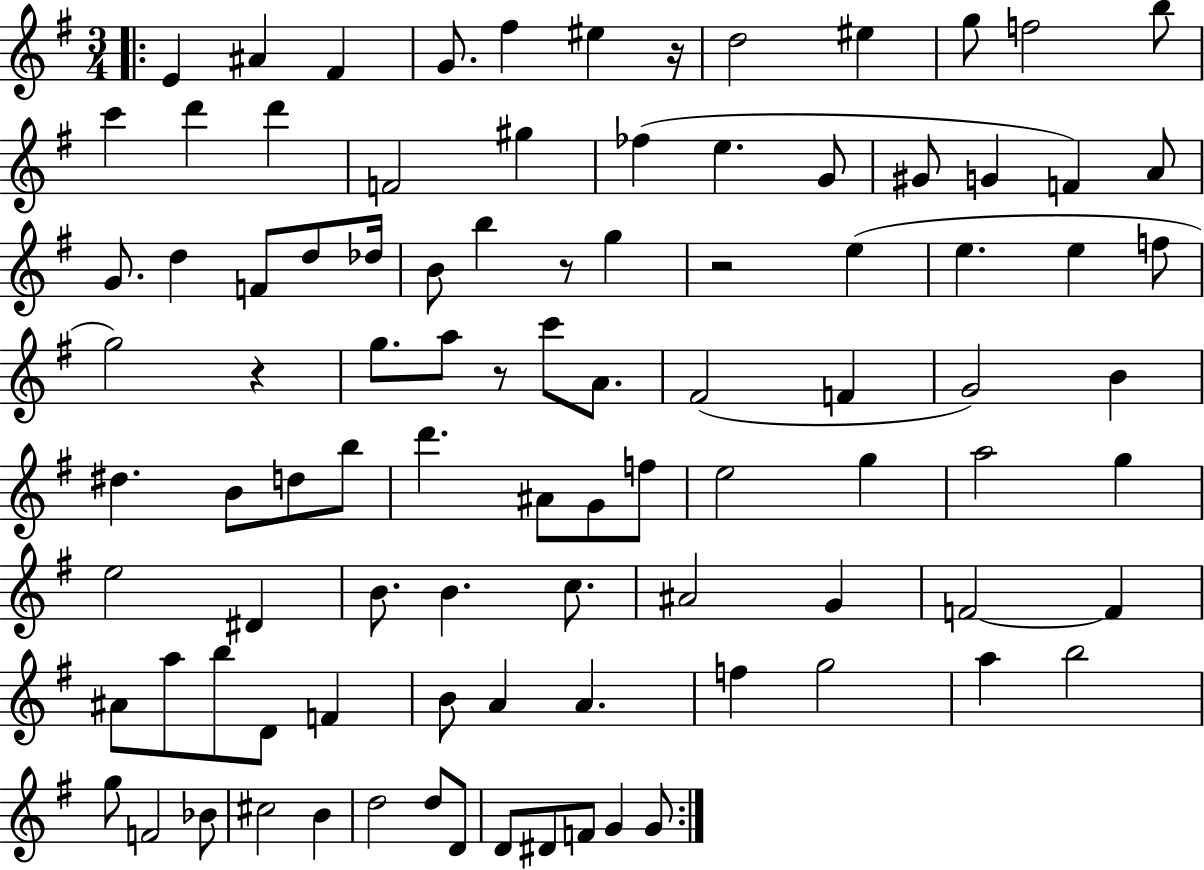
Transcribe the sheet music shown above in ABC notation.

X:1
T:
M:3/4
L:1/8
K:G
|: E2 ^A2 F2 | G3/2 f2 ^e2 z/2 | d4 ^e2 | g =f4 b |
c'2 d'2 d'2 | =F4 ^g2 | (_f2 e3 G | ^G =G2 =F2) A |
G3/2 d2 =F d _d/2 | B b2 z g2 | z4 (e2 | e3 e2 =f |
g4) z2 | g3/2 a z c' A3/2 | (F4 =F2 | G4) B2 |
^d3 B =d b | d'3 ^A G =f | e4 g2 | a4 g2 |
e4 ^D2 | B3/2 B3 c3/2 | ^A4 G2 | =F4- =F2 |
^A =a b D =F2 | B A2 A3 | =f2 g4 | a2 b4 |
g =F4 _B | ^c4 B2 | d4 d D | D ^D =F G2 G :|